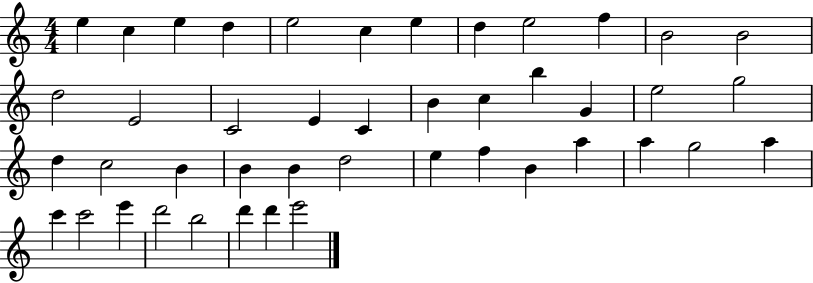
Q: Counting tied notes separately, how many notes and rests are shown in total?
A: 44